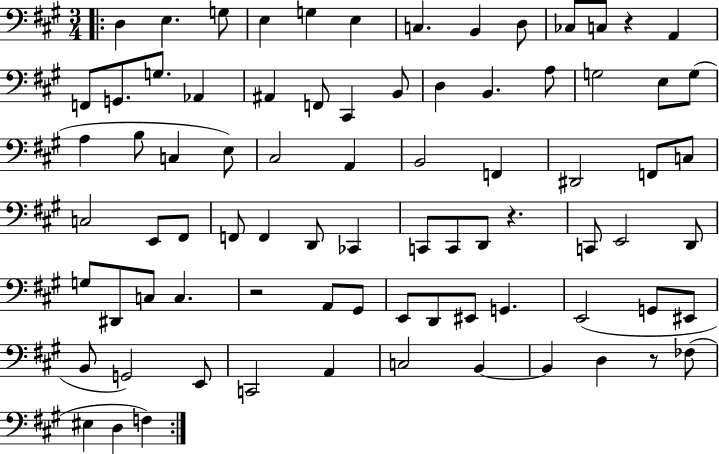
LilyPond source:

{
  \clef bass
  \numericTimeSignature
  \time 3/4
  \key a \major
  \repeat volta 2 { \bar ".|:" d4 e4. g8 | e4 g4 e4 | c4. b,4 d8 | ces8 c8 r4 a,4 | \break f,8 g,8. g8. aes,4 | ais,4 f,8 cis,4 b,8 | d4 b,4. a8 | g2 e8 g8( | \break a4 b8 c4 e8) | cis2 a,4 | b,2 f,4 | dis,2 f,8 c8 | \break c2 e,8 fis,8 | f,8 f,4 d,8 ces,4 | c,8 c,8 d,8 r4. | c,8 e,2 d,8 | \break g8 dis,8 c8 c4. | r2 a,8 gis,8 | e,8 d,8 eis,8 g,4. | e,2( g,8 eis,8 | \break b,8 g,2) e,8 | c,2 a,4 | c2 b,4~ | b,4 d4 r8 fes8( | \break eis4 d4 f4) | }
}